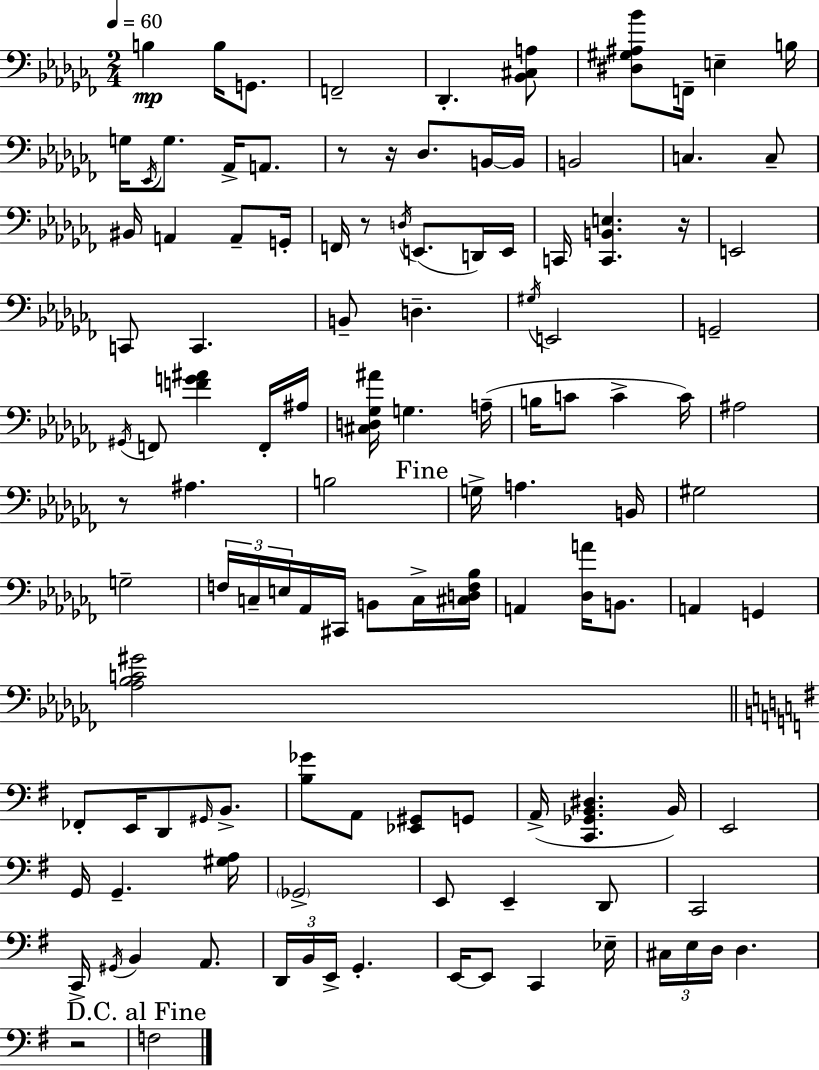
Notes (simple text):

B3/q B3/s G2/e. F2/h Db2/q. [Bb2,C#3,A3]/e [D#3,G#3,A#3,Bb4]/e F2/s E3/q B3/s G3/s {Eb2/s} G3/e. Ab2/s A2/e. R/e R/s Db3/e. B2/s B2/s B2/h C3/q. C3/e B#2/s A2/q A2/e G2/s F2/s R/e {D3/s} E2/e. D2/s E2/s C2/s [C2,B2,E3]/q. R/s E2/h C2/e C2/q. B2/e D3/q. {G#3/s} E2/h G2/h {G#2/s} F2/e [F4,G4,A#4]/q F2/s A#3/s [C#3,D3,Gb3,A#4]/s G3/q. A3/s B3/s C4/e C4/q C4/s A#3/h R/e A#3/q. B3/h G3/s A3/q. B2/s G#3/h G3/h 3(F3/s C3/s E3/s) Ab2/s C#2/s B2/e C3/s [C#3,D3,F3,Bb3]/s A2/q [Db3,A4]/s B2/e. A2/q G2/q [Ab3,Bb3,C4,G#4]/h Fb2/e E2/s D2/e {G#2/s} B2/e. [B3,Gb4]/e A2/e [Eb2,G#2]/e G2/e A2/s [C2,Gb2,B2,D#3]/q. B2/s E2/h G2/s G2/q. [G#3,A3]/s Gb2/h E2/e E2/q D2/e C2/h C2/s {G#2/s} B2/q A2/e. 3(D2/s B2/s E2/s) G2/q. E2/s E2/e C2/q Eb3/s 3(C#3/s E3/s D3/s) D3/q. R/h F3/h